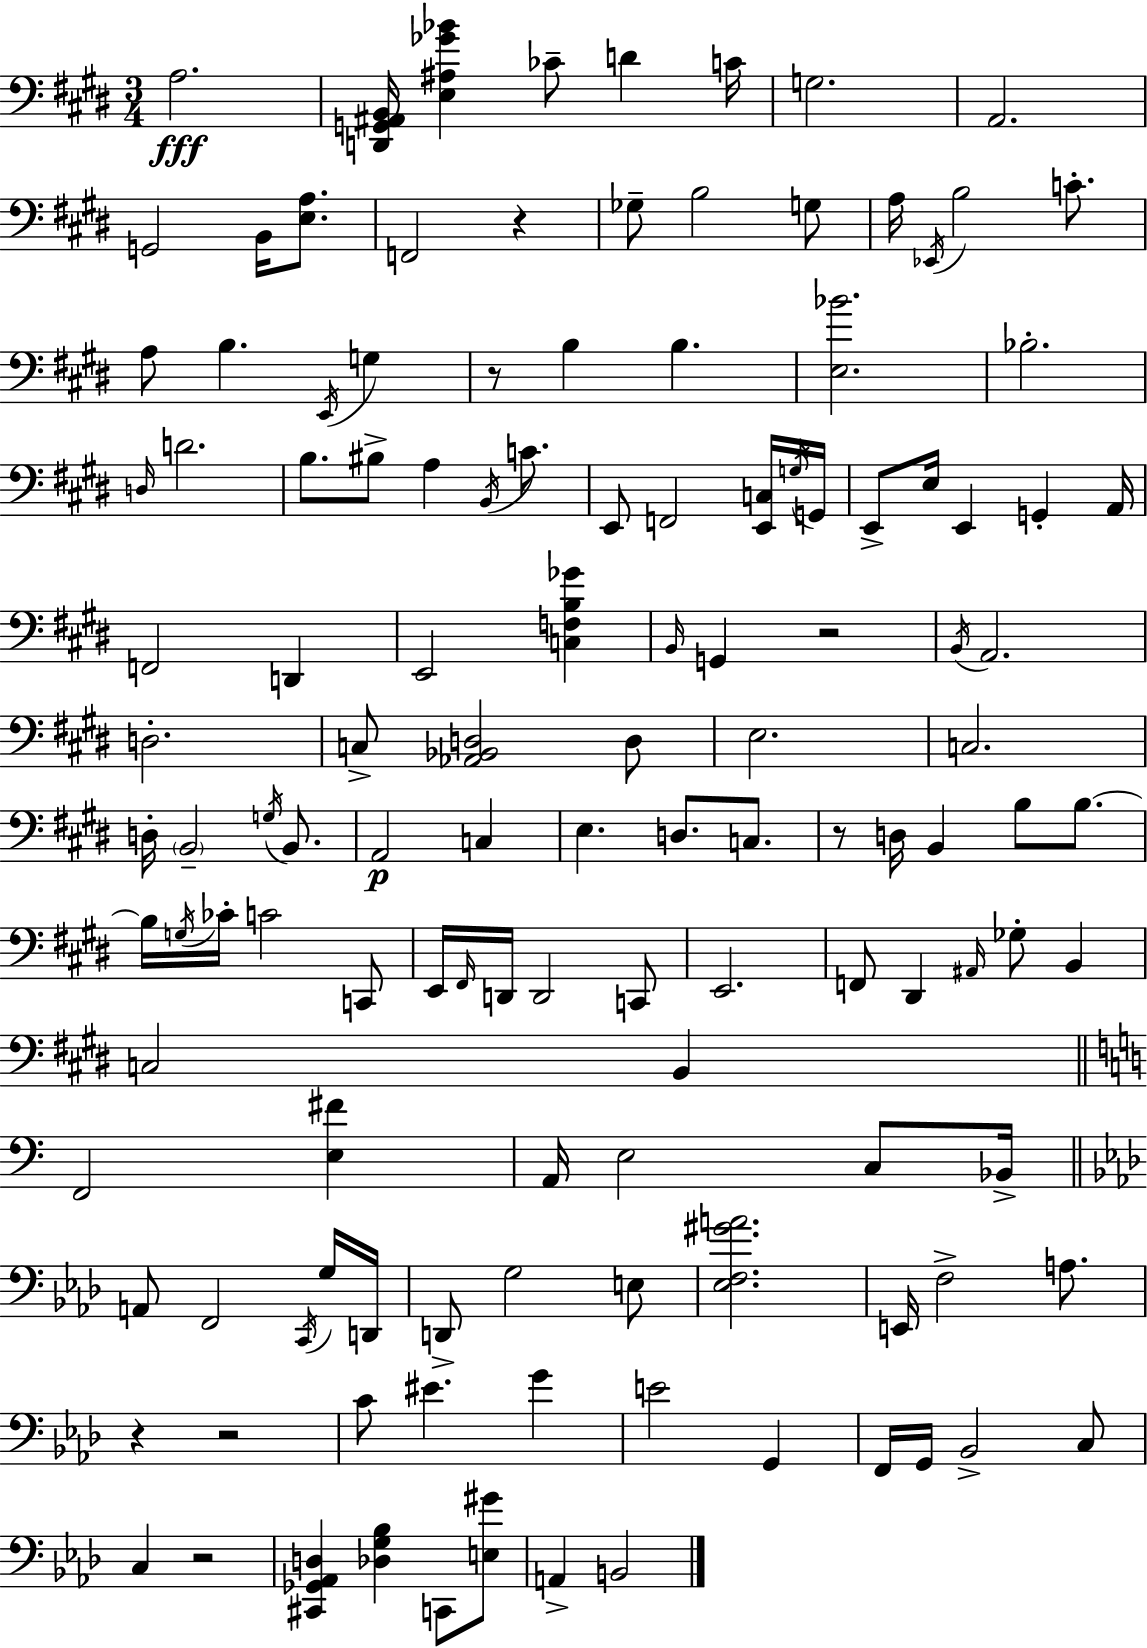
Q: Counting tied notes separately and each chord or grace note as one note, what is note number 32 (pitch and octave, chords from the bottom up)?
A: A3